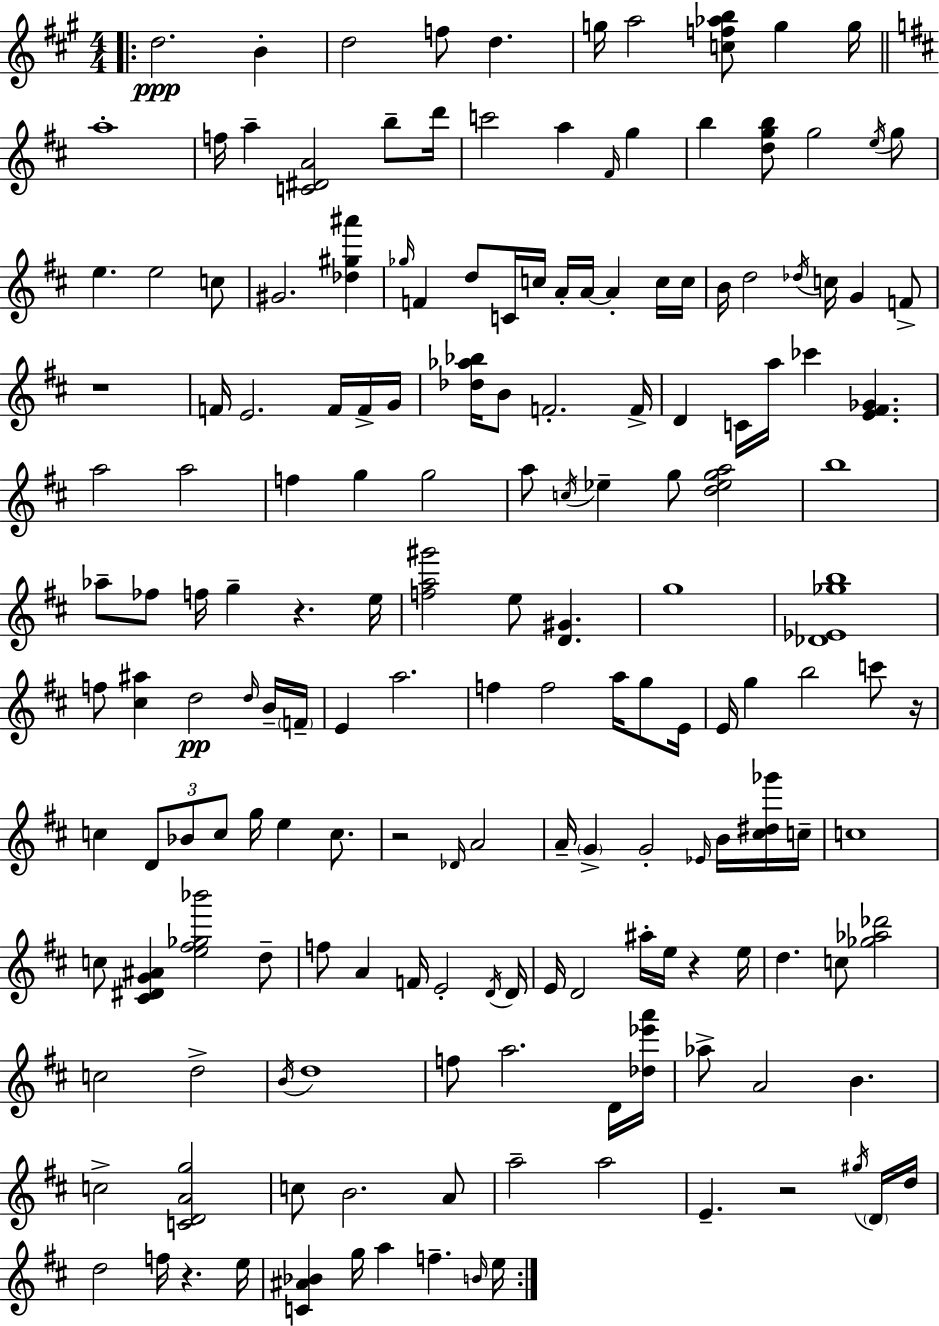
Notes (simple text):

D5/h. B4/q D5/h F5/e D5/q. G5/s A5/h [C5,F5,Ab5,B5]/e G5/q G5/s A5/w F5/s A5/q [C4,D#4,A4]/h B5/e D6/s C6/h A5/q {F#4/s} G5/q B5/q [D5,G5,B5]/e G5/h {E5/s} G5/e E5/q. E5/h C5/e G#4/h. [Db5,G#5,A#6]/q {Gb5/s} F4/q D5/e C4/s C5/s A4/s A4/s A4/q C5/s C5/s B4/s D5/h {Db5/s} C5/s G4/q F4/e R/w F4/s E4/h. F4/s F4/s G4/s [Db5,Ab5,Bb5]/s B4/e F4/h. F4/s D4/q C4/s A5/s Cb6/q [E4,F#4,Gb4]/q. A5/h A5/h F5/q G5/q G5/h A5/e {C5/s} Eb5/q G5/e [D5,Eb5,G5,A5]/h B5/w Ab5/e Fb5/e F5/s G5/q R/q. E5/s [F5,A5,G#6]/h E5/e [D4,G#4]/q. G5/w [Db4,Eb4,Gb5,B5]/w F5/e [C#5,A#5]/q D5/h {D5/s} B4/s F4/s E4/q A5/h. F5/q F5/h A5/s G5/e E4/s E4/s G5/q B5/h C6/e R/s C5/q 3(D4/e Bb4/e C5/e) G5/s E5/q C5/e. R/h {Db4/s} A4/h A4/s G4/q G4/h {Eb4/s} B4/s [C#5,D#5,Gb6]/s C5/s C5/w C5/e [C#4,D#4,G4,A#4]/q [E5,F#5,Gb5,Bb6]/h D5/e F5/e A4/q F4/s E4/h {D4/s} D4/s E4/s D4/h A#5/s E5/s R/q E5/s D5/q. C5/e [Gb5,Ab5,Db6]/h C5/h D5/h {B4/s} D5/w F5/e A5/h. D4/s [Db5,Eb6,A6]/s Ab5/e A4/h B4/q. C5/h [C4,D4,A4,G5]/h C5/e B4/h. A4/e A5/h A5/h E4/q. R/h {G#5/s} D4/s D5/s D5/h F5/s R/q. E5/s [C4,A#4,Bb4]/q G5/s A5/q F5/q. {B4/s} E5/s